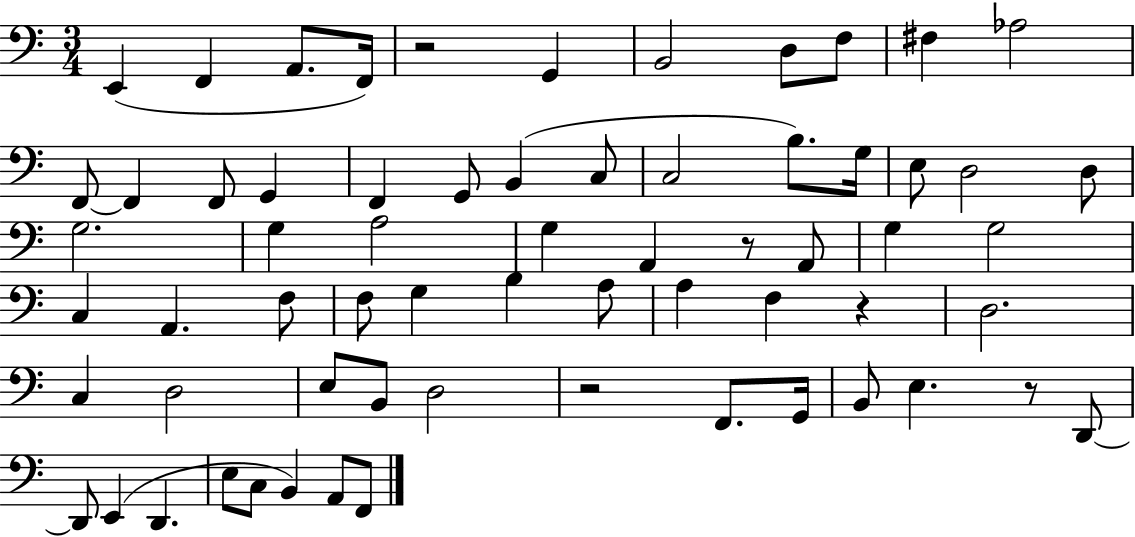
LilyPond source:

{
  \clef bass
  \numericTimeSignature
  \time 3/4
  \key c \major
  e,4( f,4 a,8. f,16) | r2 g,4 | b,2 d8 f8 | fis4 aes2 | \break f,8~ f,4 f,8 g,4 | f,4 g,8 b,4( c8 | c2 b8.) g16 | e8 d2 d8 | \break g2. | g4 a2 | g4 a,4 r8 a,8 | g4 g2 | \break c4 a,4. f8 | f8 g4 b4 a8 | a4 f4 r4 | d2. | \break c4 d2 | e8 b,8 d2 | r2 f,8. g,16 | b,8 e4. r8 d,8~ | \break d,8 e,4( d,4. | e8 c8 b,4) a,8 f,8 | \bar "|."
}